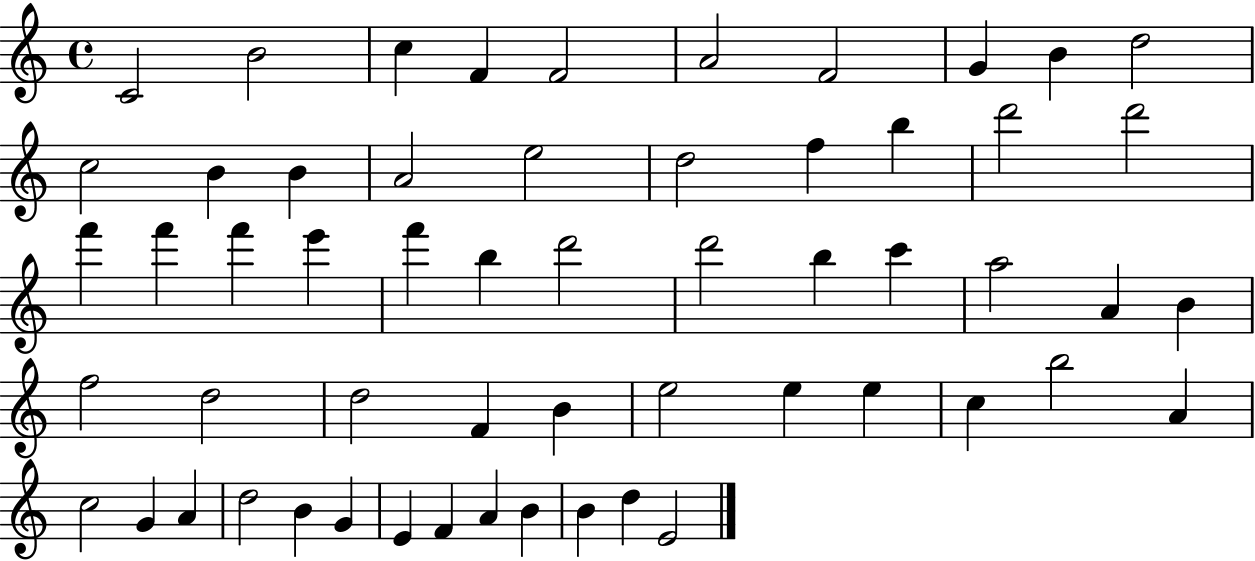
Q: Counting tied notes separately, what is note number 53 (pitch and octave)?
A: A4